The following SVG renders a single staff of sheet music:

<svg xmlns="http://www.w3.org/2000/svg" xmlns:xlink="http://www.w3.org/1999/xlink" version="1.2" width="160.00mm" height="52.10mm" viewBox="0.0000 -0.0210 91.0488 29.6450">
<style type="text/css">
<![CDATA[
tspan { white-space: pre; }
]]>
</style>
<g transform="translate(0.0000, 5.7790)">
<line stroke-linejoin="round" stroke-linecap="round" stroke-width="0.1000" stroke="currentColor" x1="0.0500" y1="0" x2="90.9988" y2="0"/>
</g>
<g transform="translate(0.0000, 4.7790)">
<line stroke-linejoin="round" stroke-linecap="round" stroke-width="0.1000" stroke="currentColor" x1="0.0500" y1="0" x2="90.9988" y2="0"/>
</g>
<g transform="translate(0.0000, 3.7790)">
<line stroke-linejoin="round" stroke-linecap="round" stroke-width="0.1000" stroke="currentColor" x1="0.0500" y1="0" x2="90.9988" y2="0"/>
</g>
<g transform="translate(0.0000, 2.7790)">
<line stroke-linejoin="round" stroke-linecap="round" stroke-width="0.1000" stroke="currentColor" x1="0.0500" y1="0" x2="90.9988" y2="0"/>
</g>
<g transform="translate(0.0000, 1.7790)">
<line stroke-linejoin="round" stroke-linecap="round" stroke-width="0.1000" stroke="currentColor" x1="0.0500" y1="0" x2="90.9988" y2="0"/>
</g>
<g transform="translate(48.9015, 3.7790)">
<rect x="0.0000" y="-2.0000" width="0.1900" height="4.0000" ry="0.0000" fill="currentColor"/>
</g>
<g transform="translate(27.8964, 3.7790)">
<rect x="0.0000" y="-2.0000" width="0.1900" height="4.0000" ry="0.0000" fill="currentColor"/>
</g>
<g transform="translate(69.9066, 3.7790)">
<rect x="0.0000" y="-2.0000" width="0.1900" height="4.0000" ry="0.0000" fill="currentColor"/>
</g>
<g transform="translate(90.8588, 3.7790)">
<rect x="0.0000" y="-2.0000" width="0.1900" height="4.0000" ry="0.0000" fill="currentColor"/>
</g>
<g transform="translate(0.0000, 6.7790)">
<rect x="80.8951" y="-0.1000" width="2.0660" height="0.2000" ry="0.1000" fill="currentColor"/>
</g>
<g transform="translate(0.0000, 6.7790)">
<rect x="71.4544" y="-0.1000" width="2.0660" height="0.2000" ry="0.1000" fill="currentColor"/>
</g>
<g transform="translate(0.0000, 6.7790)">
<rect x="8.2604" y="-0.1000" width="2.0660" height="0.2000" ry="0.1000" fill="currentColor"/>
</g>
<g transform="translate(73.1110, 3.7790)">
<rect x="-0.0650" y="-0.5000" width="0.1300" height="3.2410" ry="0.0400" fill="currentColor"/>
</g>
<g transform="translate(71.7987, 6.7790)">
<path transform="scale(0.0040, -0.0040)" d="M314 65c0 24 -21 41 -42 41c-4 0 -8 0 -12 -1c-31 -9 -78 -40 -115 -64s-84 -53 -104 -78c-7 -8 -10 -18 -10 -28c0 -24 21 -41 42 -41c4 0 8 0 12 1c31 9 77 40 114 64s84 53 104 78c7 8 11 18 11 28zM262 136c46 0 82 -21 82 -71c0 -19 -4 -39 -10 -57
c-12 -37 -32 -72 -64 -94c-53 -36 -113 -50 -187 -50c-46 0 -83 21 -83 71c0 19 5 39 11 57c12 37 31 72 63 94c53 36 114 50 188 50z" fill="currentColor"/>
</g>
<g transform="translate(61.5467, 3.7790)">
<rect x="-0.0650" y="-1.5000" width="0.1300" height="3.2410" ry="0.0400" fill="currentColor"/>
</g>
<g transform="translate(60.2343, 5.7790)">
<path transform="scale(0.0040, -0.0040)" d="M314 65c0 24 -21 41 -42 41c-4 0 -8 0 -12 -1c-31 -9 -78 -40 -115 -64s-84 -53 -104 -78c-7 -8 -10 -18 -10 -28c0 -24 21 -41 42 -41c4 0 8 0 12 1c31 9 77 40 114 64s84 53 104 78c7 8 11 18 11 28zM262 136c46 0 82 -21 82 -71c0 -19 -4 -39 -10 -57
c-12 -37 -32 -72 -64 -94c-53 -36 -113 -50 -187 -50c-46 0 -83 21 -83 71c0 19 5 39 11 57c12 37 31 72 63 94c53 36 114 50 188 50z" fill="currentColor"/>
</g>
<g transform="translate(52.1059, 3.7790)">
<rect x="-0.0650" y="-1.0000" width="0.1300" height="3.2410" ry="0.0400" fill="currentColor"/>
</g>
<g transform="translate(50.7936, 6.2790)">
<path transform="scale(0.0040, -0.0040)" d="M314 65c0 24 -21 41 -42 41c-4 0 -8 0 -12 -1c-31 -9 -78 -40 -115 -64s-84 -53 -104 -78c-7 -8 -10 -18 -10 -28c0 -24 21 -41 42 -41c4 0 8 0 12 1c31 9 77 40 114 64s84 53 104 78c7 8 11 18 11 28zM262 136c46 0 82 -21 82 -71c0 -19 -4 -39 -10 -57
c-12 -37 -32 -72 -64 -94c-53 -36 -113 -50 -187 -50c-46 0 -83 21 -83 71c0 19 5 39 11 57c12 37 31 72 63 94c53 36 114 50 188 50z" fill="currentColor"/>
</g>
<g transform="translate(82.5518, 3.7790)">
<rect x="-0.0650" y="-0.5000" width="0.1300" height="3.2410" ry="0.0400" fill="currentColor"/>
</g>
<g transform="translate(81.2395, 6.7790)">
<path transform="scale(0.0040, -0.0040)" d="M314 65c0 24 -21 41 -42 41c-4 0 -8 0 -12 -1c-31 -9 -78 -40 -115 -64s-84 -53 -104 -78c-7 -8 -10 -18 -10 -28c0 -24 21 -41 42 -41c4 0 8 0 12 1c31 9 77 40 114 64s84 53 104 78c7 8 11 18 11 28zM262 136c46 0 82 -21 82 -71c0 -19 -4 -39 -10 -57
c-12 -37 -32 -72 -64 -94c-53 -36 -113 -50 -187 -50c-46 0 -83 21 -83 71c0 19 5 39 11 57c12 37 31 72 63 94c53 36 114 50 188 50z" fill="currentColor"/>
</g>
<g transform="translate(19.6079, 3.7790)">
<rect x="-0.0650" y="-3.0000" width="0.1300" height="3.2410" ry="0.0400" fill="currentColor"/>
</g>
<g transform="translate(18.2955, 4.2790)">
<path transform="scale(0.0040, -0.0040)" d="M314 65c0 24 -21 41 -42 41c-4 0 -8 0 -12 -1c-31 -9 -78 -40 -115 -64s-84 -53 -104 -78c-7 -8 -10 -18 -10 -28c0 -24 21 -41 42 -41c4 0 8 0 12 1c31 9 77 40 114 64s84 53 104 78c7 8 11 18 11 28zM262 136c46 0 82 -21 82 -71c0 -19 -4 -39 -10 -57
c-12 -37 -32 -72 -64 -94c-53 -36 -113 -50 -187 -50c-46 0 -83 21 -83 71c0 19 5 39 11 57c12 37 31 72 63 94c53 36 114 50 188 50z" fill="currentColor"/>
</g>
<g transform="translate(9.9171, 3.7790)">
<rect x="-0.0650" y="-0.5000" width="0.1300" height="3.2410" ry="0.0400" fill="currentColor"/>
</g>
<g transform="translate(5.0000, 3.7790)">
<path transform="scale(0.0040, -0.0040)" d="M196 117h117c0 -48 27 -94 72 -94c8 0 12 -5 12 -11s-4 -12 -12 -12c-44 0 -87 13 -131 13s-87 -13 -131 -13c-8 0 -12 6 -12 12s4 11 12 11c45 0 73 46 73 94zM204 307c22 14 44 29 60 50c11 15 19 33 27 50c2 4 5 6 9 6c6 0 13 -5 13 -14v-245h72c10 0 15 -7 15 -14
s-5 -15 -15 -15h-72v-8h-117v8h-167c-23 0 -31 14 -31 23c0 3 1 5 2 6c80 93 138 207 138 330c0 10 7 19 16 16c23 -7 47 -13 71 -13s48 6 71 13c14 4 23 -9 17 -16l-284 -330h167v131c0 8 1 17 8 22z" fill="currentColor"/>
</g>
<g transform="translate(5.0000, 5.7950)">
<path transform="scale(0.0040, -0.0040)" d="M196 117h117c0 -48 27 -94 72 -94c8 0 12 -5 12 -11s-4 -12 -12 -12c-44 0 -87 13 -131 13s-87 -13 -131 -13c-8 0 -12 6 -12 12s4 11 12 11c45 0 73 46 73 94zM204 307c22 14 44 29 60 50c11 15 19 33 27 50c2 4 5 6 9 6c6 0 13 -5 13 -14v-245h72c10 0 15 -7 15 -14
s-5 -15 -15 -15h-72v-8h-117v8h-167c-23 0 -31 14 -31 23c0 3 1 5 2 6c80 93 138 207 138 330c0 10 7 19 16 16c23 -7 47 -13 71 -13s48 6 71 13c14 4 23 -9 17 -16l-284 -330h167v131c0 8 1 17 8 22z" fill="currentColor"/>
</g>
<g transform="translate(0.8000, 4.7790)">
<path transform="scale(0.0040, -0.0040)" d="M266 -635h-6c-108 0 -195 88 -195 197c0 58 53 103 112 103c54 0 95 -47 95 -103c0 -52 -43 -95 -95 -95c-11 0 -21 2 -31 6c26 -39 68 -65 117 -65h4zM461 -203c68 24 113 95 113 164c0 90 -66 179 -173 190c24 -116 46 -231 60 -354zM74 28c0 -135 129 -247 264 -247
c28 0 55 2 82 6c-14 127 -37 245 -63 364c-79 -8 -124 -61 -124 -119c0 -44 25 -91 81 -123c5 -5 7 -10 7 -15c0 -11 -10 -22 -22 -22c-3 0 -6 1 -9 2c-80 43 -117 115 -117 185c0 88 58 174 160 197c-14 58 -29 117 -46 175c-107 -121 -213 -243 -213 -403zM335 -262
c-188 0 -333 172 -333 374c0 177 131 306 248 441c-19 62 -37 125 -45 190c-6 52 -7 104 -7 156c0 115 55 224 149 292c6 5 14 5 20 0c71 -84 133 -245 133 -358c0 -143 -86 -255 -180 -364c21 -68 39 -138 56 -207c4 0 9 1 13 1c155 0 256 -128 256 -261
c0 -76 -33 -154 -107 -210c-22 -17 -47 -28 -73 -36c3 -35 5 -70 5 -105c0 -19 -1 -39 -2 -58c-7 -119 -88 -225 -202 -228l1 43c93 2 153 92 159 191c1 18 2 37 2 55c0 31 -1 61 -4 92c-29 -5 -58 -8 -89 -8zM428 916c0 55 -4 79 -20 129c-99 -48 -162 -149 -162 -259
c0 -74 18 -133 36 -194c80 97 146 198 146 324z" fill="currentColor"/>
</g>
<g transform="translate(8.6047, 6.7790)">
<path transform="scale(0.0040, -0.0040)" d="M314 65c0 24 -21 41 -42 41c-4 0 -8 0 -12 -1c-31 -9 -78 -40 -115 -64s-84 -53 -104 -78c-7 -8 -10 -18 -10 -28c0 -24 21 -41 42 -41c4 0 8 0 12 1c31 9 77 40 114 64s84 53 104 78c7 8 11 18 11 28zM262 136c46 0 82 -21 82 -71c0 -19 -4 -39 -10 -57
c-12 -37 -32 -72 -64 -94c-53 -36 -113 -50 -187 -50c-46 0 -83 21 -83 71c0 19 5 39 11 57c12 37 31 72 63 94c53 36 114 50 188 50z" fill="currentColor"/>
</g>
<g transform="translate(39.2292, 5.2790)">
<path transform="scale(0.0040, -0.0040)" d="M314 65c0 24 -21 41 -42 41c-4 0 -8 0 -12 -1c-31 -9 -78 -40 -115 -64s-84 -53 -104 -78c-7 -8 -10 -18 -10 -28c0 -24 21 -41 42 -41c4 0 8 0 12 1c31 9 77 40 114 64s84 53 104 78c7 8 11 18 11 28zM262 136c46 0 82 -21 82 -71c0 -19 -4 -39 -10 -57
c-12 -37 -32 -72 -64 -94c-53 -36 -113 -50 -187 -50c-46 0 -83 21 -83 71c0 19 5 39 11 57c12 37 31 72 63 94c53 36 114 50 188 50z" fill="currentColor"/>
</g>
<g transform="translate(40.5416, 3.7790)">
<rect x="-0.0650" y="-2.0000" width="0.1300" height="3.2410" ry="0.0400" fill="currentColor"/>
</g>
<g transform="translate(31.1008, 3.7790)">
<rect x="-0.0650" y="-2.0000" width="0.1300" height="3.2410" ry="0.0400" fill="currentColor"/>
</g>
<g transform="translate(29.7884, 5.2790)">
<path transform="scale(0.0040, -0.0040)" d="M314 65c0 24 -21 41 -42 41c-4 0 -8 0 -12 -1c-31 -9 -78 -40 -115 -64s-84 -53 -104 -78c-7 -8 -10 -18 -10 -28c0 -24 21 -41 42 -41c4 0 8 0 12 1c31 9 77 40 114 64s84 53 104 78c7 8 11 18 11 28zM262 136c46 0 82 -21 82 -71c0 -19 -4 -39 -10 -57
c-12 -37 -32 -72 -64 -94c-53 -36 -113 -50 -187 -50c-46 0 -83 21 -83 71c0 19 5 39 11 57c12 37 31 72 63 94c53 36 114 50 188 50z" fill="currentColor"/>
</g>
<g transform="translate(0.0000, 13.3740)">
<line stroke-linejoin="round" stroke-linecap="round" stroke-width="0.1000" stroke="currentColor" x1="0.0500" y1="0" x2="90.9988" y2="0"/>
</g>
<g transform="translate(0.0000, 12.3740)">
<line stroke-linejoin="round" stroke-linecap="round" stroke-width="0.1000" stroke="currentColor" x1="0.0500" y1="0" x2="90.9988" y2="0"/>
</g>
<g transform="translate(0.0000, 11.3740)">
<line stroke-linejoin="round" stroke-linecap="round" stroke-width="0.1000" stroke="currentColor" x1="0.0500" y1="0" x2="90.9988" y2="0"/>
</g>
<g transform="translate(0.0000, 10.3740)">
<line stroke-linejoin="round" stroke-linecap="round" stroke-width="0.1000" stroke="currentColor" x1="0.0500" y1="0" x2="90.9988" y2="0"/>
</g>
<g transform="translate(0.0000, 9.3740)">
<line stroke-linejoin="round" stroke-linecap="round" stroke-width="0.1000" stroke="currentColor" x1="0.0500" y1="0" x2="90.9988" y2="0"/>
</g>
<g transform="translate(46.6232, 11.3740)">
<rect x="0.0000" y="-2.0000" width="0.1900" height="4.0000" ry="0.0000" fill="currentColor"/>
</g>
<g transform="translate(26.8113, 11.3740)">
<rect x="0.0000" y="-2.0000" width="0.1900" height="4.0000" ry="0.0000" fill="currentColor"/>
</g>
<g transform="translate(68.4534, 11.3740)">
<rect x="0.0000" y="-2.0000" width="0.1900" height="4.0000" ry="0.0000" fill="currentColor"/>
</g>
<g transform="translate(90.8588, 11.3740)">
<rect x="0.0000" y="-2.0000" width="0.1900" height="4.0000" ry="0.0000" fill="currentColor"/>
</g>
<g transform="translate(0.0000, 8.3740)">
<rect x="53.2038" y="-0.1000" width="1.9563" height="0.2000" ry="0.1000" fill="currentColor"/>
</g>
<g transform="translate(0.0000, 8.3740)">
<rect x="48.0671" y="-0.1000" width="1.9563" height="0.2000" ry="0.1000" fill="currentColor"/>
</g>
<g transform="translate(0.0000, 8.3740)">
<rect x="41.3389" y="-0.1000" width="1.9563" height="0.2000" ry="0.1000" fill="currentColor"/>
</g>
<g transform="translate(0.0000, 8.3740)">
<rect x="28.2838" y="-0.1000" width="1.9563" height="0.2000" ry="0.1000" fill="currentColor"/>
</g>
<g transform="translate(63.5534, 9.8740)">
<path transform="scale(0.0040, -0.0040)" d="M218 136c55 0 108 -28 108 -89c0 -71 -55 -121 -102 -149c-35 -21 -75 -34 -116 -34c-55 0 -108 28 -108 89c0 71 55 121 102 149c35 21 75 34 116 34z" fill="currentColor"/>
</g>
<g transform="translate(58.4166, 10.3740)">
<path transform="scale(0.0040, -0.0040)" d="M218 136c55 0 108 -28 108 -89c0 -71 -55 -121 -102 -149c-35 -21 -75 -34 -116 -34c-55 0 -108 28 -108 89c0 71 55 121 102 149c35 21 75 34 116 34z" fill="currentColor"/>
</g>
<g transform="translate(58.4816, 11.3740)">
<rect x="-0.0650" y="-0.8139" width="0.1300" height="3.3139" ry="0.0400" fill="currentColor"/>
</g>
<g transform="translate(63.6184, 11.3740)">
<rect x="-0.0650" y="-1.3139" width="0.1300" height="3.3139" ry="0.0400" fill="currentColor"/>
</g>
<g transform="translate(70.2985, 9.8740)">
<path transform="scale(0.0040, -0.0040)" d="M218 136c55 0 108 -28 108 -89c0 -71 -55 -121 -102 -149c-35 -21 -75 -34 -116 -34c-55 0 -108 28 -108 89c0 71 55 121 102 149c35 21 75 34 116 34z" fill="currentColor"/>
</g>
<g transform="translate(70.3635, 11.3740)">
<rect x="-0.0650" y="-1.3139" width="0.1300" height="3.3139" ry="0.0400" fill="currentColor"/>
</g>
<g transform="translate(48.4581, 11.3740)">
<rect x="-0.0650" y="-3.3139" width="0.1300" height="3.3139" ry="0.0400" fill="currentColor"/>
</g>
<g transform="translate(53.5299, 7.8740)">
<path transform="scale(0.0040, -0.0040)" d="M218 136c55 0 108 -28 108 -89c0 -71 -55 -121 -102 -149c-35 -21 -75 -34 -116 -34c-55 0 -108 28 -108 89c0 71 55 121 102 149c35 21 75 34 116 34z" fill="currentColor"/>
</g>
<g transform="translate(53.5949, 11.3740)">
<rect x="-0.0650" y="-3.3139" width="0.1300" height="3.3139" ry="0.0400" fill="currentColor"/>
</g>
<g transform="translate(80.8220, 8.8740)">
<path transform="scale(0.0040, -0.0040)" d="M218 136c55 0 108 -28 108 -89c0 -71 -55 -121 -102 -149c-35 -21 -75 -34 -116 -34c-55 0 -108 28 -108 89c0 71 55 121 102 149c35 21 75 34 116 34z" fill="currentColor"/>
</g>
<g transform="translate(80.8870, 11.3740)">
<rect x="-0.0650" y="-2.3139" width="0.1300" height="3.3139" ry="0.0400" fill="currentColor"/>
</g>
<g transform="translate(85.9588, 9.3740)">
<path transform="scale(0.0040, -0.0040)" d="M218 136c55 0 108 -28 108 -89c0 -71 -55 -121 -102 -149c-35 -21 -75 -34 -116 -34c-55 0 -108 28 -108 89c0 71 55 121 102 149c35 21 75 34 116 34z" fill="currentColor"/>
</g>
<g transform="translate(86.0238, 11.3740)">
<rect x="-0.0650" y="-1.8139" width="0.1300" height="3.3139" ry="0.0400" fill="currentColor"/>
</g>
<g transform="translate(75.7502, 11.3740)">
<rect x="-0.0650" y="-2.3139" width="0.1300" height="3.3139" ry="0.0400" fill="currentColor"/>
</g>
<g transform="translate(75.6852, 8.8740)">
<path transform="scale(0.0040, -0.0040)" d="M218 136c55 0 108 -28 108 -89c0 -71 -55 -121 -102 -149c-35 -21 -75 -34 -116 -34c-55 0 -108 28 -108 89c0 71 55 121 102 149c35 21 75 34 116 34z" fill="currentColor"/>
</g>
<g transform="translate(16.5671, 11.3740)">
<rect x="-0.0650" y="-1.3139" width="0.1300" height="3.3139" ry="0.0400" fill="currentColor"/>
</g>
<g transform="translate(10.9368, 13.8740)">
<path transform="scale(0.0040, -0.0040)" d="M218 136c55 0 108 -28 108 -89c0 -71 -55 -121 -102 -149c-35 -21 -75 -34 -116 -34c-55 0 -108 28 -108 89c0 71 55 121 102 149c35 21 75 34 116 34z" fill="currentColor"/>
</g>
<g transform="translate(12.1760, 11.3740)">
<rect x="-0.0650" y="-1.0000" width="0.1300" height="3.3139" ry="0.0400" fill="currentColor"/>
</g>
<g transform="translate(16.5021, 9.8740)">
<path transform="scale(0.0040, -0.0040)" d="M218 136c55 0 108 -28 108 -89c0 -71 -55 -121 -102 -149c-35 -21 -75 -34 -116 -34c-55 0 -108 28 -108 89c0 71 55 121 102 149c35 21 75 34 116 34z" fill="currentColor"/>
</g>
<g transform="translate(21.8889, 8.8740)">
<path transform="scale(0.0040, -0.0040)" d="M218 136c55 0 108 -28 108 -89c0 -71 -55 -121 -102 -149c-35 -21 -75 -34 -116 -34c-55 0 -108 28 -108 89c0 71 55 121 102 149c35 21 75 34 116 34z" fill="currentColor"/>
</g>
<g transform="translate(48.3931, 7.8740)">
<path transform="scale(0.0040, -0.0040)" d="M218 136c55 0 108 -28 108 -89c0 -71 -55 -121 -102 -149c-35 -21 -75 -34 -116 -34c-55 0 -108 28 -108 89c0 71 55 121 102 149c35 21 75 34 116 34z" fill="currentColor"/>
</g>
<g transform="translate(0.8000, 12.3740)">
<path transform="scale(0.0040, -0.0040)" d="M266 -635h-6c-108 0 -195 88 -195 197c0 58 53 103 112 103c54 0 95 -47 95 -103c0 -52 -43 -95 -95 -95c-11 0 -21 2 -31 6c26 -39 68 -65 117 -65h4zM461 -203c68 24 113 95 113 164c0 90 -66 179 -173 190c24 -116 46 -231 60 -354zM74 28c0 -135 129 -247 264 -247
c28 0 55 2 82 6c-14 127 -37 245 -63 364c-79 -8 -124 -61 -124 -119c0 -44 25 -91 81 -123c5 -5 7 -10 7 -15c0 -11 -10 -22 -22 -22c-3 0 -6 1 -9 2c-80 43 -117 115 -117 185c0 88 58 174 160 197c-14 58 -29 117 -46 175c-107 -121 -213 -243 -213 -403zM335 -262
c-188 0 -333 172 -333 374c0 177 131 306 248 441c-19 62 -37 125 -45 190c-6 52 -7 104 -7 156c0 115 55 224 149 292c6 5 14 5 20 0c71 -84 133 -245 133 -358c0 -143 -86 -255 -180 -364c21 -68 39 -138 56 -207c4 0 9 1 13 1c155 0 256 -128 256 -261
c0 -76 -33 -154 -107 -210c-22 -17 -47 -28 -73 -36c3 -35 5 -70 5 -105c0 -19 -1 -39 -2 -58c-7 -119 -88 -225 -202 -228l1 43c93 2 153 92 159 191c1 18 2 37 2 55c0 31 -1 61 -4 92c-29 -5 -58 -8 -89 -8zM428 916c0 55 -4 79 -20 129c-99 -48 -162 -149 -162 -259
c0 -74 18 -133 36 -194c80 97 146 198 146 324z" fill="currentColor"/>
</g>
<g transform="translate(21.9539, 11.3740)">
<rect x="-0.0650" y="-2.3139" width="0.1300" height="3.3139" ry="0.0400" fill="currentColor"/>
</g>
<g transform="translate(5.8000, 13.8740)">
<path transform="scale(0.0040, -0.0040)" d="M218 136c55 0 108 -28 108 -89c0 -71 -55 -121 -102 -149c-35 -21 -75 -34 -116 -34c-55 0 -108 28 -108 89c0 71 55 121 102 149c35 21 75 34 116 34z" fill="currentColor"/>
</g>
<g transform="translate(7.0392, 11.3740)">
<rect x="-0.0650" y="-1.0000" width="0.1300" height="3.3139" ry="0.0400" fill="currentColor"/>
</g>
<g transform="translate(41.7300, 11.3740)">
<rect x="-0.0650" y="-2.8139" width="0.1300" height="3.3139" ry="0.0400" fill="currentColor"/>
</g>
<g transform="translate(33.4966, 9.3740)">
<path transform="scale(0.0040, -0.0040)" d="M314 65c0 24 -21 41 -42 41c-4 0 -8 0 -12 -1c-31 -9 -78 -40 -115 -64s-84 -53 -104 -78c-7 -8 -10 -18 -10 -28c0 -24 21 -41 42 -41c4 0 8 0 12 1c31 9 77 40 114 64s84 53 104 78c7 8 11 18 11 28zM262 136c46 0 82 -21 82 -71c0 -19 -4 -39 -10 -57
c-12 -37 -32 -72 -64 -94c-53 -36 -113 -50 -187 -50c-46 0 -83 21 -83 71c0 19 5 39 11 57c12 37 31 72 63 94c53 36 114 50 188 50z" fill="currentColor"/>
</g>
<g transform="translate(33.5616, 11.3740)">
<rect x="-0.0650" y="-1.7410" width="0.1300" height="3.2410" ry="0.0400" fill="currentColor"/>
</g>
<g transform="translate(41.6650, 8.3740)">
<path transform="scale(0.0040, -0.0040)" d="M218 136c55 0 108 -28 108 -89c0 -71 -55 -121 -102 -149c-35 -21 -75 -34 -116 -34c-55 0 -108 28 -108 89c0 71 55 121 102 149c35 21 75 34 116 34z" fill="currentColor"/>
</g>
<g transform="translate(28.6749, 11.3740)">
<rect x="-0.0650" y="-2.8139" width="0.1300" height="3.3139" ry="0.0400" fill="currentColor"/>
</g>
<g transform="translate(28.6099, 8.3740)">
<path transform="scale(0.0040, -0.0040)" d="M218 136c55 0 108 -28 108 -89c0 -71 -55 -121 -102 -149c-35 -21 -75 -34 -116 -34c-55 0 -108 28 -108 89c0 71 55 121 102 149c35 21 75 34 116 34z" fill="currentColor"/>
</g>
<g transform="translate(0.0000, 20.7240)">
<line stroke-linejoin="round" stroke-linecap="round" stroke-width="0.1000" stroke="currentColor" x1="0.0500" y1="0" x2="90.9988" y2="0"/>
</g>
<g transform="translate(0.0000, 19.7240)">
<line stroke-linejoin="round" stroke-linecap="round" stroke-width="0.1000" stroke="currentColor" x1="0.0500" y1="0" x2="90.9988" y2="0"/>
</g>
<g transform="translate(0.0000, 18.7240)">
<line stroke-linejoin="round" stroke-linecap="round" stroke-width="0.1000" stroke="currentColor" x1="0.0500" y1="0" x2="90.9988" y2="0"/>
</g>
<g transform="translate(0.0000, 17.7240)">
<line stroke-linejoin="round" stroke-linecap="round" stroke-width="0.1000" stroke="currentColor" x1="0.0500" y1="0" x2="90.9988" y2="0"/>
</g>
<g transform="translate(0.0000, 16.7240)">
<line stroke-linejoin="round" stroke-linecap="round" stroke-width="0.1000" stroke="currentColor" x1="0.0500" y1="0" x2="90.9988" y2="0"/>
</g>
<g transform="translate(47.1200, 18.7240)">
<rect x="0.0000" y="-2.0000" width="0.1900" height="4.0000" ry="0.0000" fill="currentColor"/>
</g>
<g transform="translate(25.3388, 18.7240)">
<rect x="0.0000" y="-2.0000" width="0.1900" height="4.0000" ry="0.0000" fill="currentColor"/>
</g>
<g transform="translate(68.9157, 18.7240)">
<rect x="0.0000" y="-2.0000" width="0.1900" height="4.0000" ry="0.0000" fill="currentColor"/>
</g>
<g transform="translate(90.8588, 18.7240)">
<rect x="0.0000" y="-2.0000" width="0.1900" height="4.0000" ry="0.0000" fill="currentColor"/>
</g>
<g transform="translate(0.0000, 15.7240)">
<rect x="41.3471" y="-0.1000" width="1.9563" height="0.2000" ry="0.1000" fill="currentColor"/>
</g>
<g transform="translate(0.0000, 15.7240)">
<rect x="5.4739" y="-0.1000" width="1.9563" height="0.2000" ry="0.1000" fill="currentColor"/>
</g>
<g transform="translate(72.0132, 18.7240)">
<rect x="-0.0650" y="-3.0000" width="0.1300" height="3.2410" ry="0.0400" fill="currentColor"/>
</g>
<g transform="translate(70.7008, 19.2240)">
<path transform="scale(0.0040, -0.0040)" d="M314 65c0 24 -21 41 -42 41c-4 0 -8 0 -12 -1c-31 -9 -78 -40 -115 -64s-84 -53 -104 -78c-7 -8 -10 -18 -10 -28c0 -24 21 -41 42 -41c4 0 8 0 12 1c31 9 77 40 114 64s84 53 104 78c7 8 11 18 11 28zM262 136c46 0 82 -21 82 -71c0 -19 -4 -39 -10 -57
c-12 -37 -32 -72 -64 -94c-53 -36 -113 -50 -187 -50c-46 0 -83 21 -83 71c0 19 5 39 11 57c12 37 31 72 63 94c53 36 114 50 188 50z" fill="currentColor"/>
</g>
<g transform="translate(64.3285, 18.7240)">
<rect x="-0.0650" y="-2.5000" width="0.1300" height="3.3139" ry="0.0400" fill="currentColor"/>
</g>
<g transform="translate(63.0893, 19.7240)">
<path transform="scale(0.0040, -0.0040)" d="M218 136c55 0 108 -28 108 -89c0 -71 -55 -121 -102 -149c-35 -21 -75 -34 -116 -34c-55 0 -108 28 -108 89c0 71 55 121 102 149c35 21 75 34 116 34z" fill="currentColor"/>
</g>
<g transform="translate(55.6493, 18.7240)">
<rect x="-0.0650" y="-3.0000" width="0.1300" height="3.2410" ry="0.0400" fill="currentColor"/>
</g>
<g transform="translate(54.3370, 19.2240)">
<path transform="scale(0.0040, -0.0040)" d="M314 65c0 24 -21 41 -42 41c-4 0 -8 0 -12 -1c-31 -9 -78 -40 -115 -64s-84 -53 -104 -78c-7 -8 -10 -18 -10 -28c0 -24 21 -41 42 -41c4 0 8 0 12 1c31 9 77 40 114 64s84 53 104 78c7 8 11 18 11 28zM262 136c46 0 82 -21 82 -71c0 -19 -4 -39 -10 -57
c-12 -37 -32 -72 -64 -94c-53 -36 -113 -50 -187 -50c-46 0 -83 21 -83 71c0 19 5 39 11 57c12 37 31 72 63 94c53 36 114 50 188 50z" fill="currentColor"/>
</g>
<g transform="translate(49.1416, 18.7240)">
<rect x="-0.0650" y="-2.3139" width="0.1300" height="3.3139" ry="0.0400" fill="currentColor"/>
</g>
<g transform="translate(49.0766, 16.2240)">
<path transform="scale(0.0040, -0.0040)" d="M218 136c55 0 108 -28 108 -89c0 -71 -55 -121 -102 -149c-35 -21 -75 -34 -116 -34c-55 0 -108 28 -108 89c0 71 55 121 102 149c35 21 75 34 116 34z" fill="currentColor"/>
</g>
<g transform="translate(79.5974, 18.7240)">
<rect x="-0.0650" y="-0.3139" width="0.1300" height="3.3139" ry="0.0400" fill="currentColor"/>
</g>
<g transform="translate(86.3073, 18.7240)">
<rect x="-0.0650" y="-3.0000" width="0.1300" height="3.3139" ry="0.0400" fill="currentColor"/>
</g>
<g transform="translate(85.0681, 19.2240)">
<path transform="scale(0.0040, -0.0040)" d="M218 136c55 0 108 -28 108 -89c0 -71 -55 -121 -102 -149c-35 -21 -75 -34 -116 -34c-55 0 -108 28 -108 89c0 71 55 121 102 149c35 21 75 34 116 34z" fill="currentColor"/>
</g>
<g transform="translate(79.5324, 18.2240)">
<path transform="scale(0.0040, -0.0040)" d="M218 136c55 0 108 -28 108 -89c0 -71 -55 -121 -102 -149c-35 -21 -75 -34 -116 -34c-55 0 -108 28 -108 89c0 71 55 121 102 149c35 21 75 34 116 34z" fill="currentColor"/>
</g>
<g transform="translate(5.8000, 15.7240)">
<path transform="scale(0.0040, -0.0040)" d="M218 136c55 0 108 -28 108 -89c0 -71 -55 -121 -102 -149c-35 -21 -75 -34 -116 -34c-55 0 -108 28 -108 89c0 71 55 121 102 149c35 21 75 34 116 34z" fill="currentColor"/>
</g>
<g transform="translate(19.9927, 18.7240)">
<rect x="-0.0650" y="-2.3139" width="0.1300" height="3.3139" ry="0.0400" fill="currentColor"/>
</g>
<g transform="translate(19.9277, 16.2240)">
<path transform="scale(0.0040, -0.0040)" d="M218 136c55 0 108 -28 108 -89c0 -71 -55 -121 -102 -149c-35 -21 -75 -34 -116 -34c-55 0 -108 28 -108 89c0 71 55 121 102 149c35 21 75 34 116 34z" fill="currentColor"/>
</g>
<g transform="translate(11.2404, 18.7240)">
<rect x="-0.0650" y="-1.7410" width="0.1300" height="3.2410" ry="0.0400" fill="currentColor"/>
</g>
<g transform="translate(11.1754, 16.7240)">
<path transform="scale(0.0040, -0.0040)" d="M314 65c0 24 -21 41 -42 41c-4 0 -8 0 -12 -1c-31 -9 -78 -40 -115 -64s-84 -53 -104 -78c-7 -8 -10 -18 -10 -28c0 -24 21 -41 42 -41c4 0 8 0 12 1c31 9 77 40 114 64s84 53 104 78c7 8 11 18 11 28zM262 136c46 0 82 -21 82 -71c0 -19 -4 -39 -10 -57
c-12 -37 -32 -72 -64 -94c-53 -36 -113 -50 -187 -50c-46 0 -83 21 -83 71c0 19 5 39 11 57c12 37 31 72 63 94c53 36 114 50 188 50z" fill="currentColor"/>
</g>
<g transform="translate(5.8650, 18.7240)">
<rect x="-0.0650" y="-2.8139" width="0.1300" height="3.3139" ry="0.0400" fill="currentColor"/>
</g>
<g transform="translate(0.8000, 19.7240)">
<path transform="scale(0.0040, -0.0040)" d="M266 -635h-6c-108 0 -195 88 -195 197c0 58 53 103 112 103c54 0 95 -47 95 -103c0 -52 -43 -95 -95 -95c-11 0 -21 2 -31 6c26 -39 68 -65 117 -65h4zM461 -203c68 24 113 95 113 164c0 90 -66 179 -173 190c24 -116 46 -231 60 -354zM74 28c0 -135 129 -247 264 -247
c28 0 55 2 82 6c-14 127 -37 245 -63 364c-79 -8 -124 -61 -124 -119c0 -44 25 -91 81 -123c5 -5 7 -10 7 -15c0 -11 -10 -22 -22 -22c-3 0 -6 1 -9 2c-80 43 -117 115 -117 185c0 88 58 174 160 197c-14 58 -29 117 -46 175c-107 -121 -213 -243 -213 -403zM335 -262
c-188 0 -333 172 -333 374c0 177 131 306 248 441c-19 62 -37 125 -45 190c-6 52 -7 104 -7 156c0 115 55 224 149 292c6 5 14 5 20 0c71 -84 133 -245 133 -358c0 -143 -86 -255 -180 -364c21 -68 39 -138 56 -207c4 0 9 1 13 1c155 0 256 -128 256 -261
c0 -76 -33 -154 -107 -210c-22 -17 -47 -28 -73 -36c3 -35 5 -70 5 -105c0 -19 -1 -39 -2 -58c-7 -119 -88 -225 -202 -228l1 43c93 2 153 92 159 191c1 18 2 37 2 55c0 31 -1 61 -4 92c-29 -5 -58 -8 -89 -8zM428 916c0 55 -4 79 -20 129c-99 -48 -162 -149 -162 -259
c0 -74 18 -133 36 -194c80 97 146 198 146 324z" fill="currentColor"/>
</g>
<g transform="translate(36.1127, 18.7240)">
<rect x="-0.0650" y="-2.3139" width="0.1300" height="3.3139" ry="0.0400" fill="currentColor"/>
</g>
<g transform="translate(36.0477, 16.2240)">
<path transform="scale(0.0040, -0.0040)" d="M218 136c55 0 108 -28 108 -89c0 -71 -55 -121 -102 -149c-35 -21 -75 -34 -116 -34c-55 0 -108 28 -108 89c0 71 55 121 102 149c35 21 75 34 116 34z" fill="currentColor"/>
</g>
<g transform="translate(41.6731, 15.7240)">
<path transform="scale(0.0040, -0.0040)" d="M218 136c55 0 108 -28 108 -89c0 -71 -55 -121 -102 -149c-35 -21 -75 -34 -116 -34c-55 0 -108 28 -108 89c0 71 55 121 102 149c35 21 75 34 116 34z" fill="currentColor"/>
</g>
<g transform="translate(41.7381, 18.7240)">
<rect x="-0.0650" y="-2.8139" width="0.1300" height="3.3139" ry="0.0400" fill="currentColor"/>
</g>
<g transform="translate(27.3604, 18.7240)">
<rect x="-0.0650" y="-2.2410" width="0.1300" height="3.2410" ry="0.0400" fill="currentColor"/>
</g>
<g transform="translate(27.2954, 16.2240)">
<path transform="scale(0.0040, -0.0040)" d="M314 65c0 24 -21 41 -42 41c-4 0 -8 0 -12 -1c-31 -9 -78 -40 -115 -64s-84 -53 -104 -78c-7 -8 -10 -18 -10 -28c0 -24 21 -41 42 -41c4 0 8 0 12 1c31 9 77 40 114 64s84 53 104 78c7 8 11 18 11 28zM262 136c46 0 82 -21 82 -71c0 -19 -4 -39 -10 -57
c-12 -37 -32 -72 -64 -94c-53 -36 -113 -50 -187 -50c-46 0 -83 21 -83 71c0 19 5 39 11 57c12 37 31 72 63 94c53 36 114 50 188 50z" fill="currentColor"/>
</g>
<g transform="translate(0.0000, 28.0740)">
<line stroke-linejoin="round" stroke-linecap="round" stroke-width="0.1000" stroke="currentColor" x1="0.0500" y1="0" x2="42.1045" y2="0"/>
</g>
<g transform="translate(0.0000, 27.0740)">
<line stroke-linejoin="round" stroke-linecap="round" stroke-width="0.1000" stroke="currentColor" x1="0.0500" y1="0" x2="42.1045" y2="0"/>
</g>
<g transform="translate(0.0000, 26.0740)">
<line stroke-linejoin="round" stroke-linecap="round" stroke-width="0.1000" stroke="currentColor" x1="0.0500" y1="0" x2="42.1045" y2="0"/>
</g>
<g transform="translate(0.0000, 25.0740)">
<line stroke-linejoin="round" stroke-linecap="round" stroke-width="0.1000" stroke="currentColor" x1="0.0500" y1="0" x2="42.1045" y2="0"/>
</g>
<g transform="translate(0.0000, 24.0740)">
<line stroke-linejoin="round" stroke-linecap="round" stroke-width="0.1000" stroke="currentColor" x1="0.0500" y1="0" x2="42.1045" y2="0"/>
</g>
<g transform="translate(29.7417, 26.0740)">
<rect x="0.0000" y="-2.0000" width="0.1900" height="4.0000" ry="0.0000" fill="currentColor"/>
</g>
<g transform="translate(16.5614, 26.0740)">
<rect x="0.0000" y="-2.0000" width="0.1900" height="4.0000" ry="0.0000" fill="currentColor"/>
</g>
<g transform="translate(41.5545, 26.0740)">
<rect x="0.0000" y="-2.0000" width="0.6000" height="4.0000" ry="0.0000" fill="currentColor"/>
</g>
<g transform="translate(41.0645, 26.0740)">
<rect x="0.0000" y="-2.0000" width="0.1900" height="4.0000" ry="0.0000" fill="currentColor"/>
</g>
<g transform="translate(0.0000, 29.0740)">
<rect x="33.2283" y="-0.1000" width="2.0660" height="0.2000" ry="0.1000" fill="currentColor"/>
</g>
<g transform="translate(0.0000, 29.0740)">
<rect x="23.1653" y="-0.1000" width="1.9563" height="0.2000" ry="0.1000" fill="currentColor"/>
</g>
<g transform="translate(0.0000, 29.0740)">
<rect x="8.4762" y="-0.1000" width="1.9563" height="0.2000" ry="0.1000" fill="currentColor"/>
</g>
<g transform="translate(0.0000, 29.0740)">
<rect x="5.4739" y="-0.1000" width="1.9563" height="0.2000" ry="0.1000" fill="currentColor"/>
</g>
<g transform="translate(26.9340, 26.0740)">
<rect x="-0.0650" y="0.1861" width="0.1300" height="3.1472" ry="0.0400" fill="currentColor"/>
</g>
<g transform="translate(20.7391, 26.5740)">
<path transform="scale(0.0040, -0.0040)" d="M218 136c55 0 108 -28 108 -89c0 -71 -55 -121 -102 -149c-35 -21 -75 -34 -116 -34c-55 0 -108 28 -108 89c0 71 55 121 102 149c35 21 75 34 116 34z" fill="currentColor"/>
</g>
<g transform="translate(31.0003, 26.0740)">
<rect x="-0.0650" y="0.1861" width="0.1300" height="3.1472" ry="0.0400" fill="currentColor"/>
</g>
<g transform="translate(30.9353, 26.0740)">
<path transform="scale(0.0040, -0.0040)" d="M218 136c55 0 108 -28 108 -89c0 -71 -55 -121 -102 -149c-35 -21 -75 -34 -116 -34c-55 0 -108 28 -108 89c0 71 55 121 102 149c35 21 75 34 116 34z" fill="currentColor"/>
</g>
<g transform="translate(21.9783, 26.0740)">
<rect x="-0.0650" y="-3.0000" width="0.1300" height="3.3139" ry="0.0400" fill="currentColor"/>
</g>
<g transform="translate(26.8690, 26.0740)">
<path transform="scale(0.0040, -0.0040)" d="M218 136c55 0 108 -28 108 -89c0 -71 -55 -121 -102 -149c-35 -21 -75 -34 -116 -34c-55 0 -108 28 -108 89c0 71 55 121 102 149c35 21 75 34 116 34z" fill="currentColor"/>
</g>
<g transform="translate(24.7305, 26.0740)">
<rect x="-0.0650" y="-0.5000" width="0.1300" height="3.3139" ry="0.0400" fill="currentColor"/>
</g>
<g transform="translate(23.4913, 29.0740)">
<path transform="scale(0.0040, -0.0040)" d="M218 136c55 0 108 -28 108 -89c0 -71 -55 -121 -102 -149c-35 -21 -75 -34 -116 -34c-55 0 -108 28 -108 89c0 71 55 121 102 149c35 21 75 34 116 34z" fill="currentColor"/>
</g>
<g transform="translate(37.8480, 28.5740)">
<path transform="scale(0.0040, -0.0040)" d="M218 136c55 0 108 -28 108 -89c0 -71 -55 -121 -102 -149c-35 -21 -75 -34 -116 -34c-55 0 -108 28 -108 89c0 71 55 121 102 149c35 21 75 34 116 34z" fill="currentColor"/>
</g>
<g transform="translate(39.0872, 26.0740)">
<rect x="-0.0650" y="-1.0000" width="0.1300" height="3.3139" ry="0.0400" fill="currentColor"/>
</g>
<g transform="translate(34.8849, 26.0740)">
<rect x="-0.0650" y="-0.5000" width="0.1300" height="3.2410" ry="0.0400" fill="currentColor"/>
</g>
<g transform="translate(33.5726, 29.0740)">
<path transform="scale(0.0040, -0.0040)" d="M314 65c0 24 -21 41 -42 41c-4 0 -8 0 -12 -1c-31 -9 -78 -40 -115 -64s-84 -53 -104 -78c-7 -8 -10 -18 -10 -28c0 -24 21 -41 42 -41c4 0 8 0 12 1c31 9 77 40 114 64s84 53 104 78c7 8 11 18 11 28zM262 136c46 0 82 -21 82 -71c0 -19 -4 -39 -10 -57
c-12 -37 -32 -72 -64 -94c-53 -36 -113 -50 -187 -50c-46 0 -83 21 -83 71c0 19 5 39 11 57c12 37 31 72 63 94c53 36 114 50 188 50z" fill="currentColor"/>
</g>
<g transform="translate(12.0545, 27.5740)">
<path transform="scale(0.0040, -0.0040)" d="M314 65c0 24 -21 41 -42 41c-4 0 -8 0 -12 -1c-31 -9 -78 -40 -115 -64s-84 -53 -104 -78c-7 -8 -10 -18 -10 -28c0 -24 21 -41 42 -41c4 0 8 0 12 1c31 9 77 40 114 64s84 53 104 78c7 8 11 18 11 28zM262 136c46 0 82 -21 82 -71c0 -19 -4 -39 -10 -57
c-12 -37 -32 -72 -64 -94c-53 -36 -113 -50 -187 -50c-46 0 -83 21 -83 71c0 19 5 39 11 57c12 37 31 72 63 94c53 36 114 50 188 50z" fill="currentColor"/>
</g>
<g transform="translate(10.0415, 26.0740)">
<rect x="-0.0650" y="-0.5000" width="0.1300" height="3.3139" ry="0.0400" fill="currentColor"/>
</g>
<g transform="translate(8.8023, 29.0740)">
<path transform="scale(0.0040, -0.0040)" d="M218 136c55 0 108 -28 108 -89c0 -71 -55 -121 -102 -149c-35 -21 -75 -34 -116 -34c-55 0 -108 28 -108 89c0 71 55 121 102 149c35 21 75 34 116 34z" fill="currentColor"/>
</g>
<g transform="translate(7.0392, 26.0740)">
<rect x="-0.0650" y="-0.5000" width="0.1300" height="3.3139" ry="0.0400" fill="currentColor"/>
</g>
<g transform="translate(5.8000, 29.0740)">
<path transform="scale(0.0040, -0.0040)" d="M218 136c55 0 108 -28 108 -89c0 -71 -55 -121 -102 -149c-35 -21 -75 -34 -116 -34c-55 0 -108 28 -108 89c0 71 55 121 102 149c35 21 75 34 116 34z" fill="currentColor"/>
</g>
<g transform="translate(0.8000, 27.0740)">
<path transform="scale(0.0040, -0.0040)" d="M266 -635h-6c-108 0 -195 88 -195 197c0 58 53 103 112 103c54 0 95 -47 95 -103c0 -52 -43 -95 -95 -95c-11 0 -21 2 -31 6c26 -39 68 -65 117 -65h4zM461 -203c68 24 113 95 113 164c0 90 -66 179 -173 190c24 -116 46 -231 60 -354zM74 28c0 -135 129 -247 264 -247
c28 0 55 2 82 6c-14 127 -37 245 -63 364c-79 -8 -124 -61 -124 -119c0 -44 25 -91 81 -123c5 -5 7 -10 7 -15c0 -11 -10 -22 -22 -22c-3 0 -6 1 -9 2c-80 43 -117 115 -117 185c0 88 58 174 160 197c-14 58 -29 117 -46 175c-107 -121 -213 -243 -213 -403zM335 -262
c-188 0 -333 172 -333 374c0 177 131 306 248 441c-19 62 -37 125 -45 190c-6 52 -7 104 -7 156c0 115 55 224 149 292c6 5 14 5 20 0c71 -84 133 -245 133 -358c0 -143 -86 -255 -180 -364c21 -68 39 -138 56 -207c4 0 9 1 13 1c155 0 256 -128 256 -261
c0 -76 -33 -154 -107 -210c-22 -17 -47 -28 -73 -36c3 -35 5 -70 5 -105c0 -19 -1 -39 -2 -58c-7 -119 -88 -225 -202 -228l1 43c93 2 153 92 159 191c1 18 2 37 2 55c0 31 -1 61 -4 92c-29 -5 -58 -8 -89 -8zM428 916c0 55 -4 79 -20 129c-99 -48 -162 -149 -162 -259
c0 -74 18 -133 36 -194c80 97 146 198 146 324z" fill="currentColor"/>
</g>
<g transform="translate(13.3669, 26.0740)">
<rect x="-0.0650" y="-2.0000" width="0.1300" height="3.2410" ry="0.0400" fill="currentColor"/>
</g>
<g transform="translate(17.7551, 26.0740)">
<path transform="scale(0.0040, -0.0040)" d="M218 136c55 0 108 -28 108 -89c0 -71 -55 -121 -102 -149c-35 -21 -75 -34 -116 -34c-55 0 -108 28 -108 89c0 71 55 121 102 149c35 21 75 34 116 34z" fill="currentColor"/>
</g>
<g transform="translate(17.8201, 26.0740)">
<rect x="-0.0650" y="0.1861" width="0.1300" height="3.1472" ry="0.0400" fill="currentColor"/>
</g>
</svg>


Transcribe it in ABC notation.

X:1
T:
M:4/4
L:1/8
K:C
C4 A4 | F4 F4 | D4 E4 | C4 C4 |
D2 D2 e2 g2 | a2 f4 a2 | b2 b2 d2 e2 | e2 g2 g2 f2 |
a2 f4 g2 | g4 g2 a2 | g2 A4 G2 | A4 c2 A2 |
C2 C2 F4 | B2 A2 C2 B2 | B2 C4 D2 |]